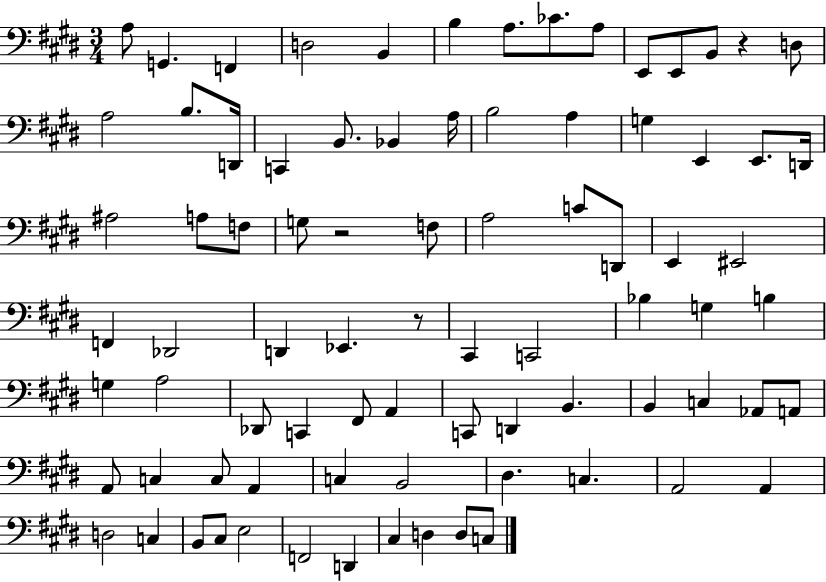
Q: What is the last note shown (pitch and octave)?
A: C3